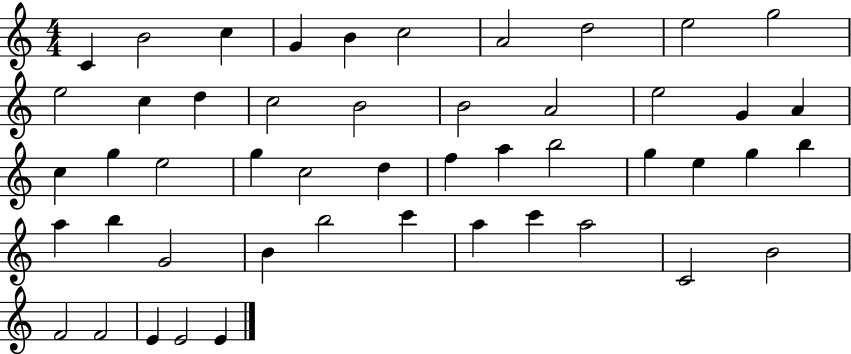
{
  \clef treble
  \numericTimeSignature
  \time 4/4
  \key c \major
  c'4 b'2 c''4 | g'4 b'4 c''2 | a'2 d''2 | e''2 g''2 | \break e''2 c''4 d''4 | c''2 b'2 | b'2 a'2 | e''2 g'4 a'4 | \break c''4 g''4 e''2 | g''4 c''2 d''4 | f''4 a''4 b''2 | g''4 e''4 g''4 b''4 | \break a''4 b''4 g'2 | b'4 b''2 c'''4 | a''4 c'''4 a''2 | c'2 b'2 | \break f'2 f'2 | e'4 e'2 e'4 | \bar "|."
}